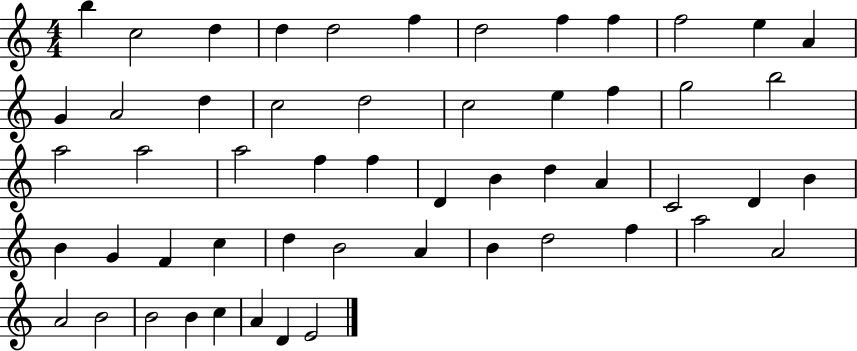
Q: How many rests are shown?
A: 0